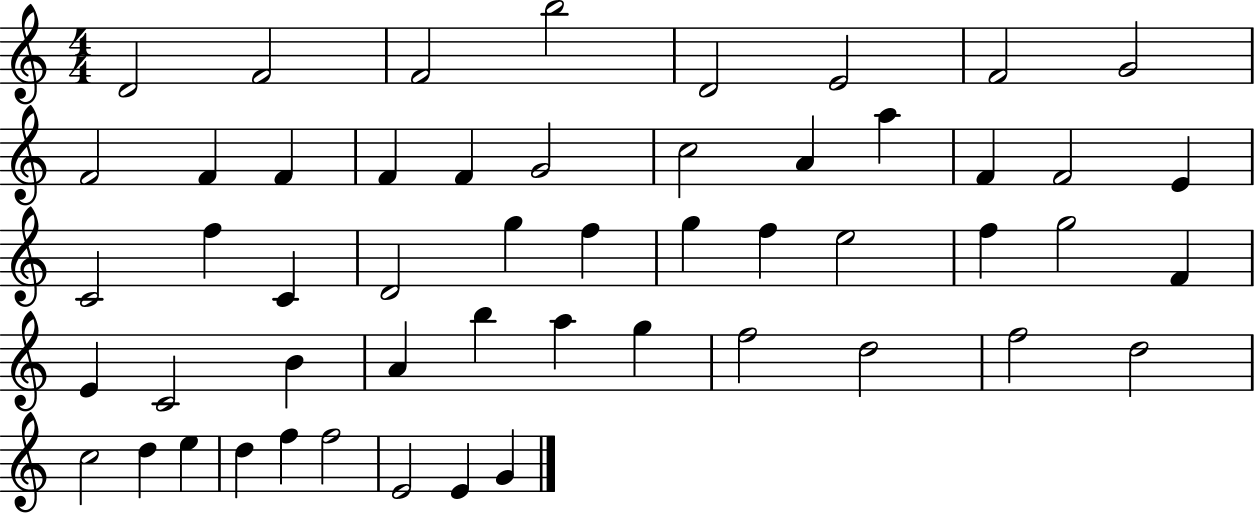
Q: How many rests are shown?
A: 0